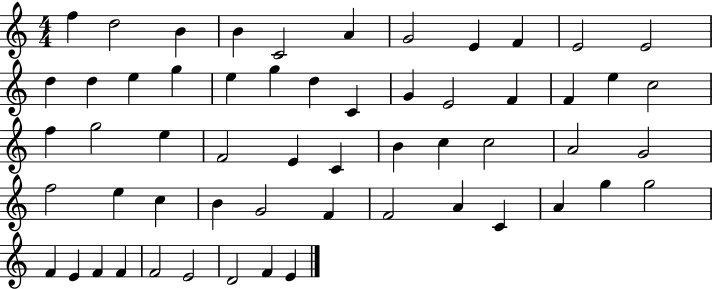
F5/q D5/h B4/q B4/q C4/h A4/q G4/h E4/q F4/q E4/h E4/h D5/q D5/q E5/q G5/q E5/q G5/q D5/q C4/q G4/q E4/h F4/q F4/q E5/q C5/h F5/q G5/h E5/q F4/h E4/q C4/q B4/q C5/q C5/h A4/h G4/h F5/h E5/q C5/q B4/q G4/h F4/q F4/h A4/q C4/q A4/q G5/q G5/h F4/q E4/q F4/q F4/q F4/h E4/h D4/h F4/q E4/q